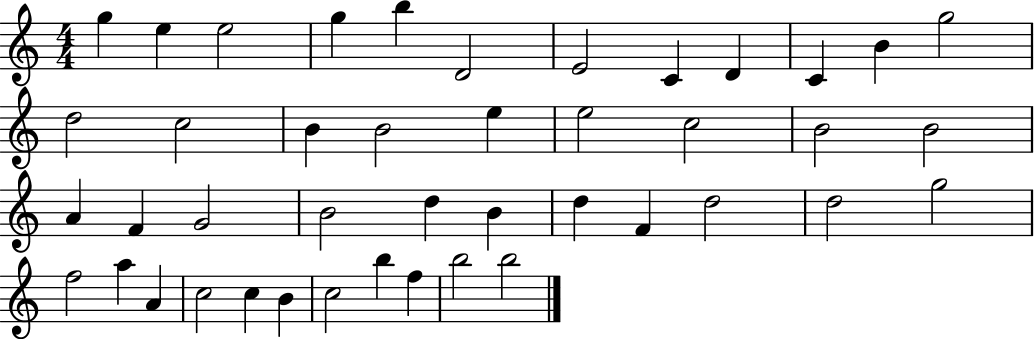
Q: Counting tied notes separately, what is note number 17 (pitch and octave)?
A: E5